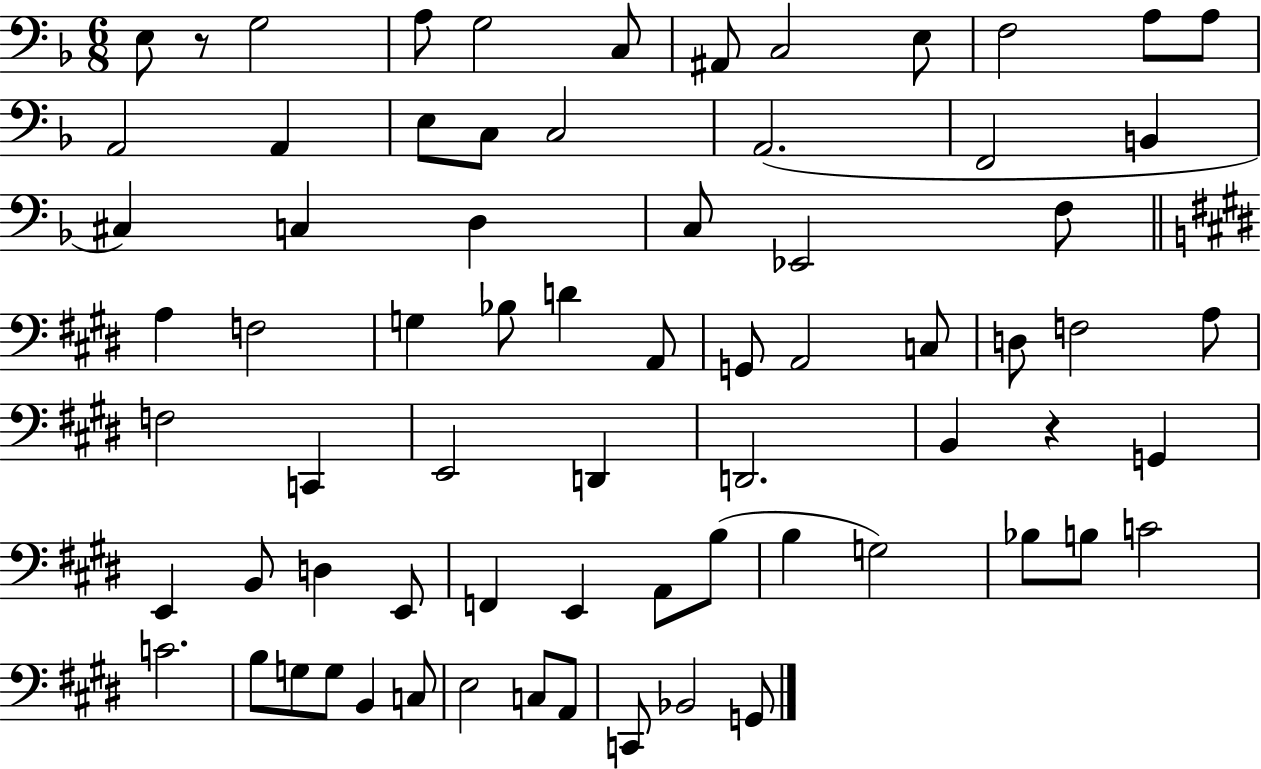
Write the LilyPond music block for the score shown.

{
  \clef bass
  \numericTimeSignature
  \time 6/8
  \key f \major
  e8 r8 g2 | a8 g2 c8 | ais,8 c2 e8 | f2 a8 a8 | \break a,2 a,4 | e8 c8 c2 | a,2.( | f,2 b,4 | \break cis4) c4 d4 | c8 ees,2 f8 | \bar "||" \break \key e \major a4 f2 | g4 bes8 d'4 a,8 | g,8 a,2 c8 | d8 f2 a8 | \break f2 c,4 | e,2 d,4 | d,2. | b,4 r4 g,4 | \break e,4 b,8 d4 e,8 | f,4 e,4 a,8 b8( | b4 g2) | bes8 b8 c'2 | \break c'2. | b8 g8 g8 b,4 c8 | e2 c8 a,8 | c,8 bes,2 g,8 | \break \bar "|."
}